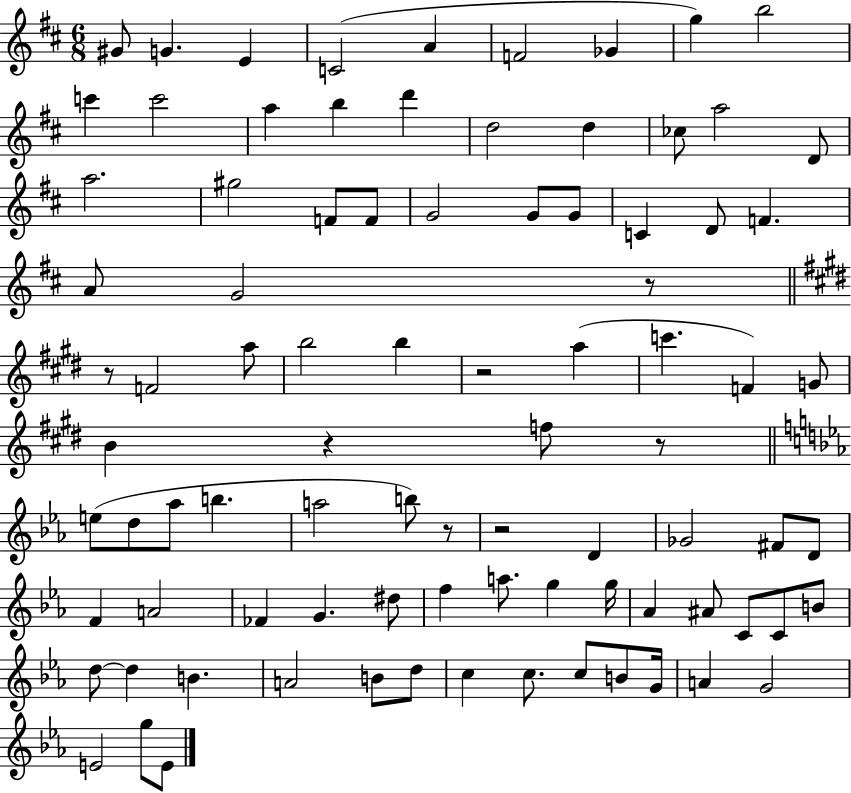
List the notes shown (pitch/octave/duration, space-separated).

G#4/e G4/q. E4/q C4/h A4/q F4/h Gb4/q G5/q B5/h C6/q C6/h A5/q B5/q D6/q D5/h D5/q Cb5/e A5/h D4/e A5/h. G#5/h F4/e F4/e G4/h G4/e G4/e C4/q D4/e F4/q. A4/e G4/h R/e R/e F4/h A5/e B5/h B5/q R/h A5/q C6/q. F4/q G4/e B4/q R/q F5/e R/e E5/e D5/e Ab5/e B5/q. A5/h B5/e R/e R/h D4/q Gb4/h F#4/e D4/e F4/q A4/h Fb4/q G4/q. D#5/e F5/q A5/e. G5/q G5/s Ab4/q A#4/e C4/e C4/e B4/e D5/e D5/q B4/q. A4/h B4/e D5/e C5/q C5/e. C5/e B4/e G4/s A4/q G4/h E4/h G5/e E4/e